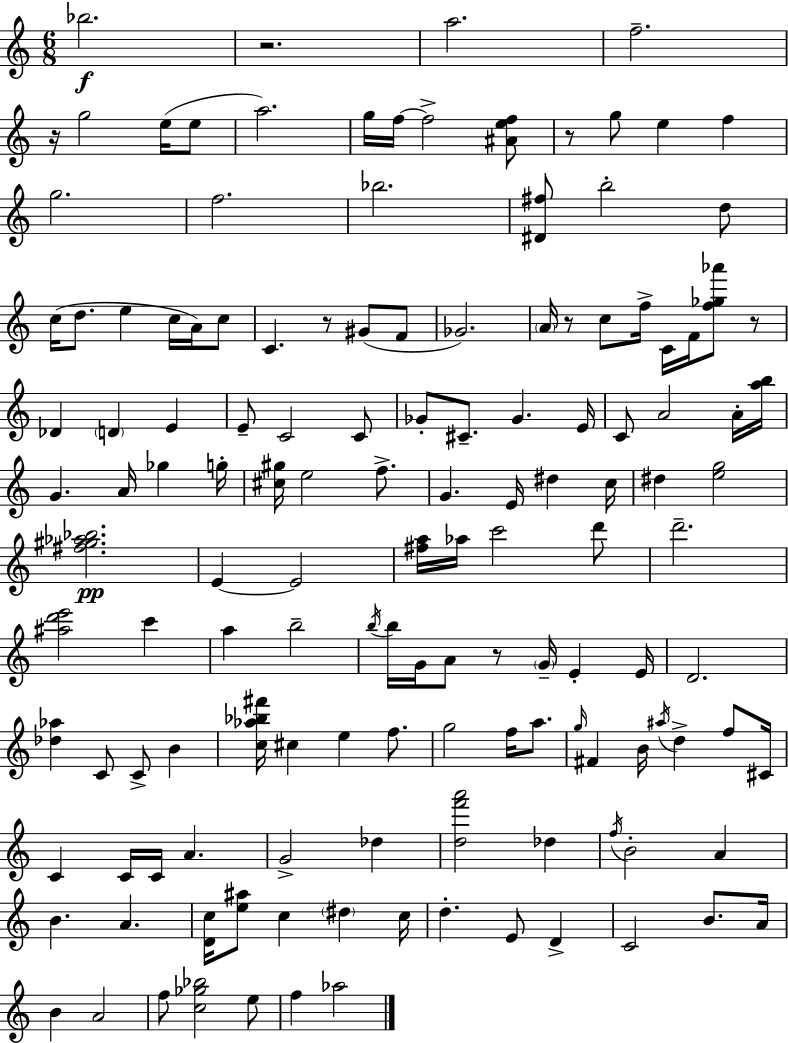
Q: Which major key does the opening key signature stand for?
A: C major